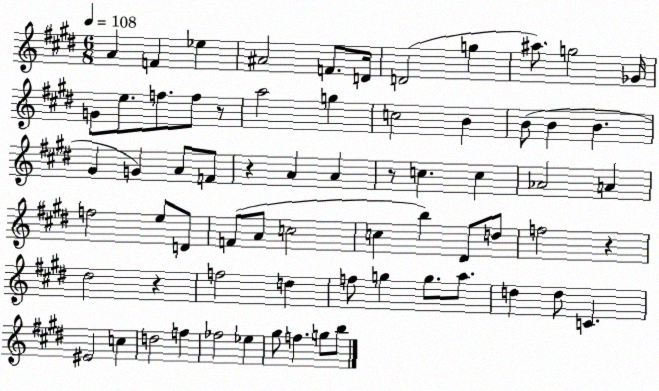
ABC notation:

X:1
T:
M:6/8
L:1/8
Q:1/4=108
K:E
A2 =F2 _e2 | ^A4 =F3/2 =D/2 | (=D4 =g2 | ^a3/2) =g4 _G/2 |
=G e3/2 =f3/2 =f z | a4 =g2 | =c4 B2 | (B B2 B3 |
G2 =G2) A =F | z2 A2 A2 | z =c3 =c2 | _A4 =A2 |
=f4 e =D | (=F A =c4 | =c2 b2) D =d | =f4 z2 |
d4 z2 | =f4 =d2 | =f =g2 =g3/2 a3/2 | =d2 =d =C3 |
^E4 =c2 | =d4 =f2 | _f4 _e2 | g =f3 =g b |]